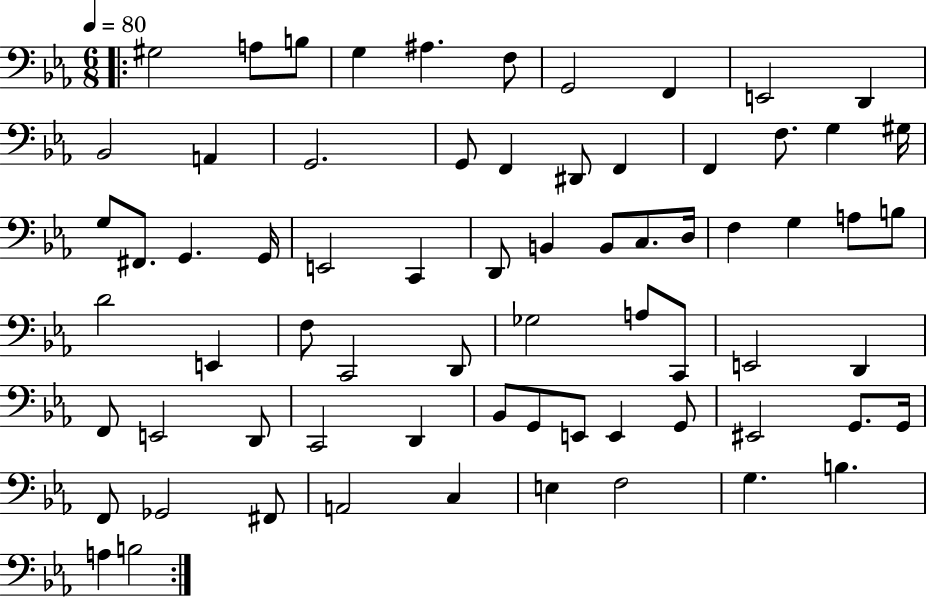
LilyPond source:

{
  \clef bass
  \numericTimeSignature
  \time 6/8
  \key ees \major
  \tempo 4 = 80
  \repeat volta 2 { \bar ".|:" gis2 a8 b8 | g4 ais4. f8 | g,2 f,4 | e,2 d,4 | \break bes,2 a,4 | g,2. | g,8 f,4 dis,8 f,4 | f,4 f8. g4 gis16 | \break g8 fis,8. g,4. g,16 | e,2 c,4 | d,8 b,4 b,8 c8. d16 | f4 g4 a8 b8 | \break d'2 e,4 | f8 c,2 d,8 | ges2 a8 c,8 | e,2 d,4 | \break f,8 e,2 d,8 | c,2 d,4 | bes,8 g,8 e,8 e,4 g,8 | eis,2 g,8. g,16 | \break f,8 ges,2 fis,8 | a,2 c4 | e4 f2 | g4. b4. | \break a4 b2 | }
}